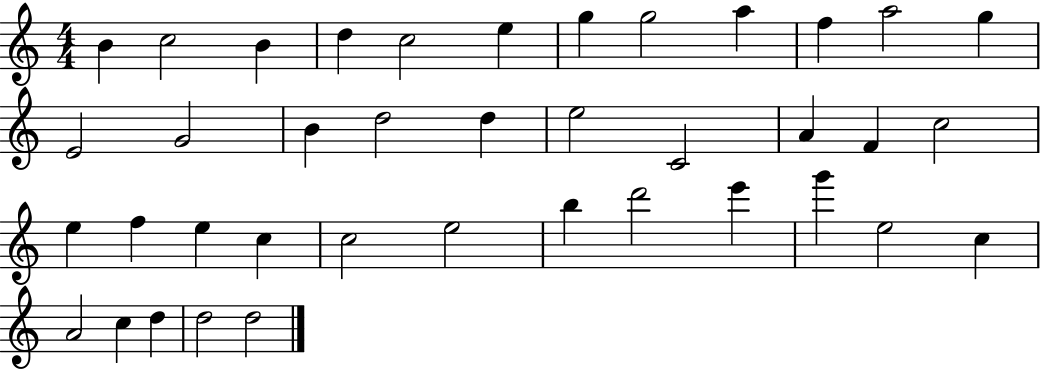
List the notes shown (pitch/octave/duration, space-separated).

B4/q C5/h B4/q D5/q C5/h E5/q G5/q G5/h A5/q F5/q A5/h G5/q E4/h G4/h B4/q D5/h D5/q E5/h C4/h A4/q F4/q C5/h E5/q F5/q E5/q C5/q C5/h E5/h B5/q D6/h E6/q G6/q E5/h C5/q A4/h C5/q D5/q D5/h D5/h